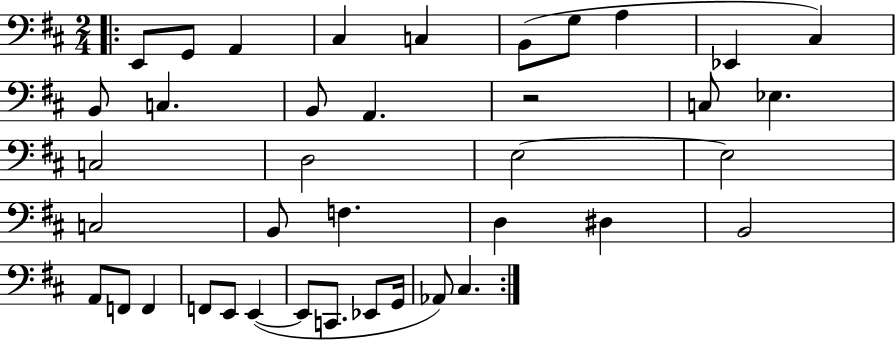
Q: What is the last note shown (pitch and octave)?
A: C#3